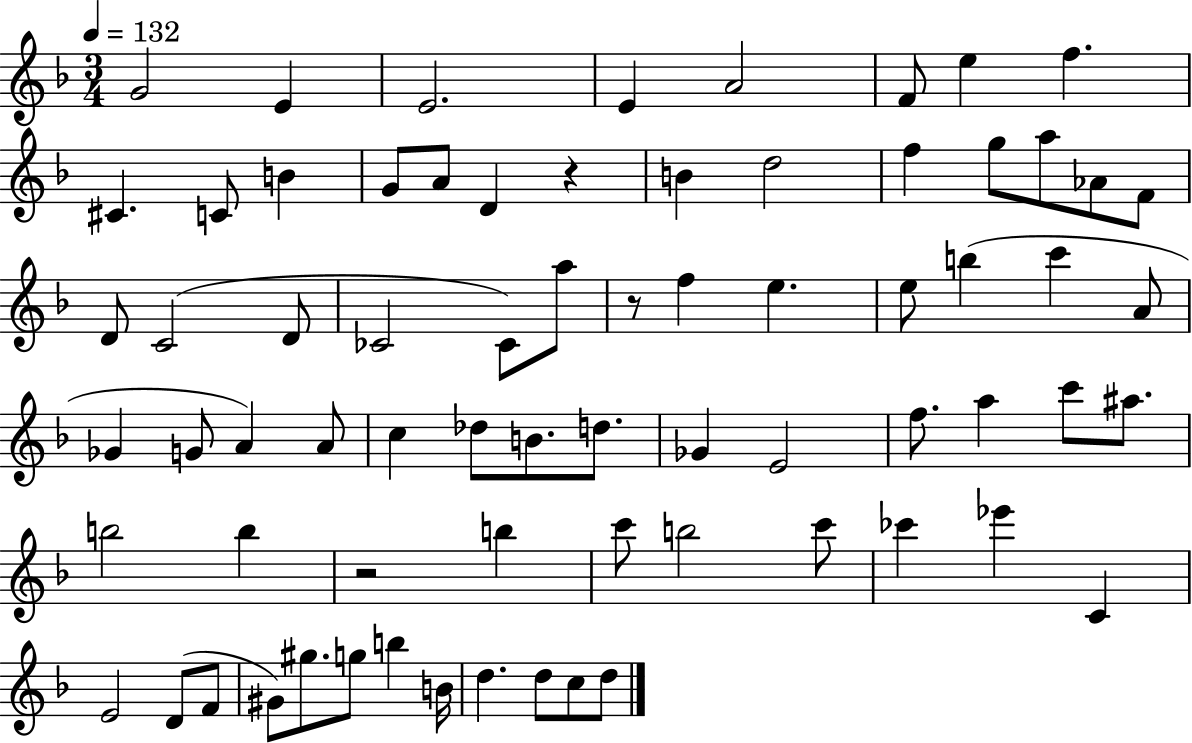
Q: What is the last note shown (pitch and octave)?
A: D5